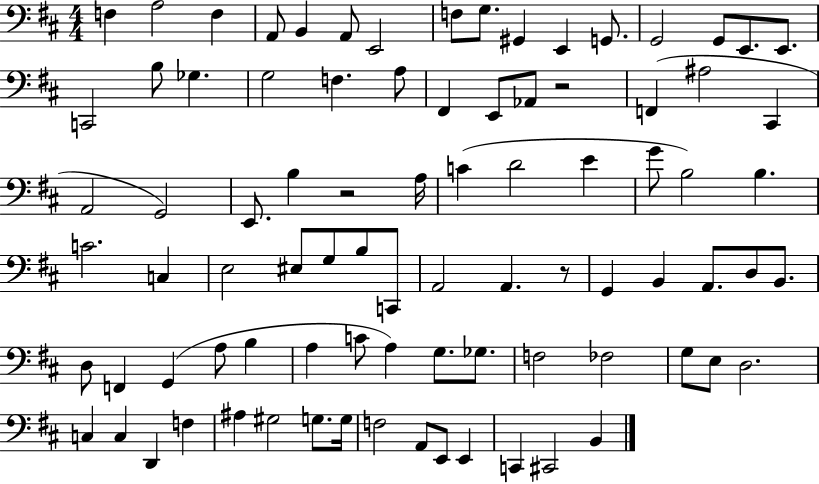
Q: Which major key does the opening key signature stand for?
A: D major